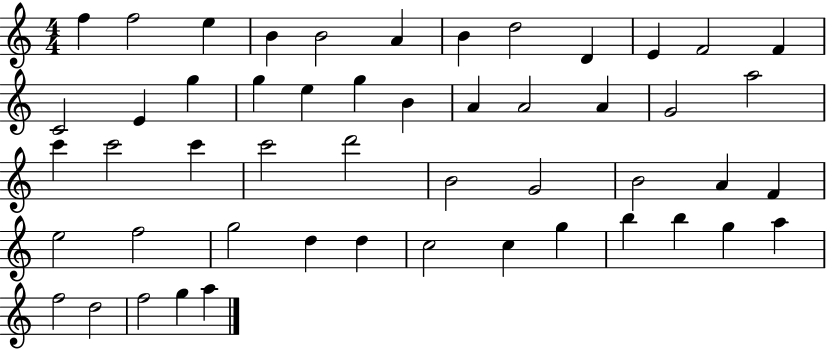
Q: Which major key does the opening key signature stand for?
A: C major